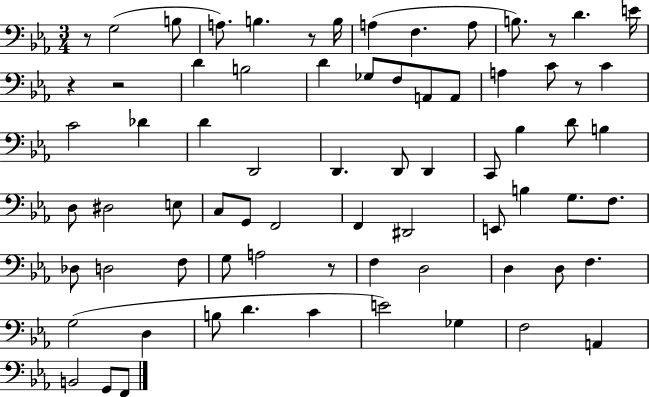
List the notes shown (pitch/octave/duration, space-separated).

R/e G3/h B3/e A3/e. B3/q. R/e B3/s A3/q F3/q. A3/e B3/e. R/e D4/q. E4/s R/q R/h D4/q B3/h D4/q Gb3/e F3/e A2/e A2/e A3/q C4/e R/e C4/q C4/h Db4/q D4/q D2/h D2/q. D2/e D2/q C2/e Bb3/q D4/e B3/q D3/e D#3/h E3/e C3/e G2/e F2/h F2/q D#2/h E2/e B3/q G3/e. F3/e. Db3/e D3/h F3/e G3/e A3/h R/e F3/q D3/h D3/q D3/e F3/q. G3/h D3/q B3/e D4/q. C4/q E4/h Gb3/q F3/h A2/q B2/h G2/e F2/e